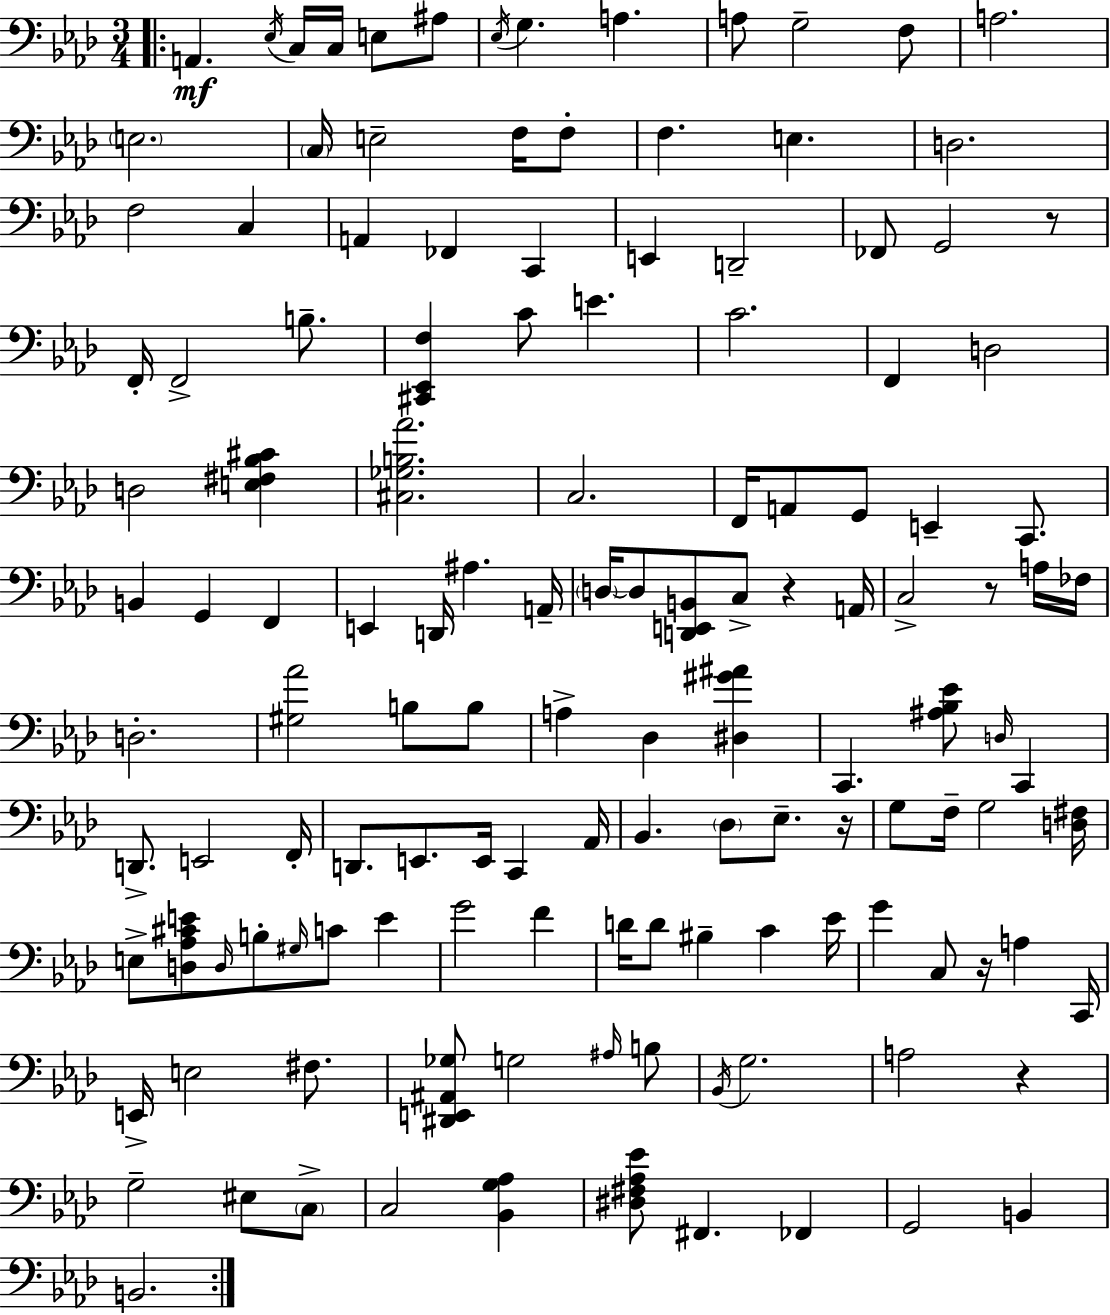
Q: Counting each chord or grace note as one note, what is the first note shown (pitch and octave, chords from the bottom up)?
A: A2